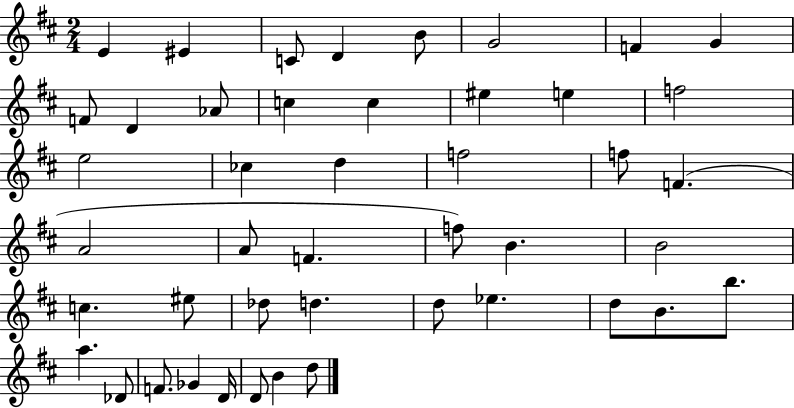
X:1
T:
M:2/4
L:1/8
K:D
E2 ^E2 | =C D2 B | G4 | =F2 G2 |
=F D2 _A | =c2 =c2 | ^e2 =e2 | =f4 |
e4 | _c2 d2 | =f4 | =f (=F3 |
A4 | A =F3 | =f) B3 | B4 |
=c3 ^e | _d =d3 | d _e3 | d B3/2 b3/2 |
a3 _D | =F3/2 _G2 D/2 | D B2 d |]